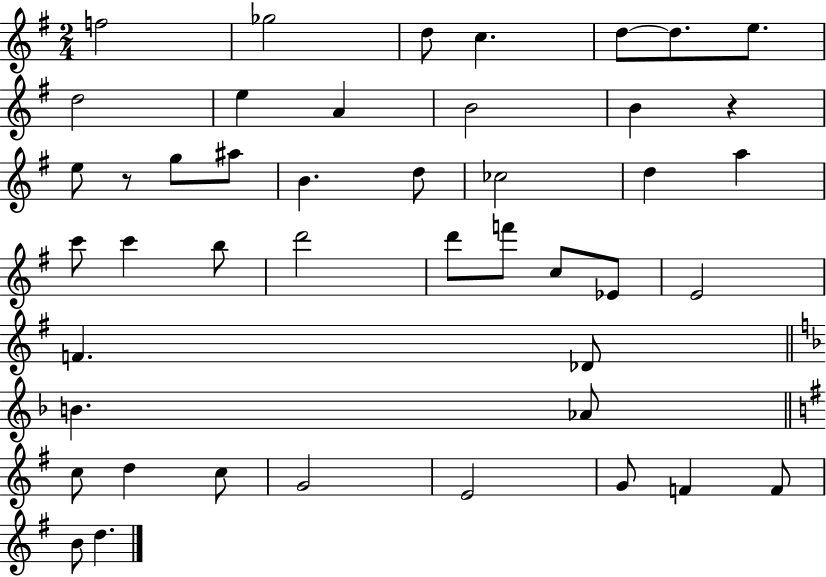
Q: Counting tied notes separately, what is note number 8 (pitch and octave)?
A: D5